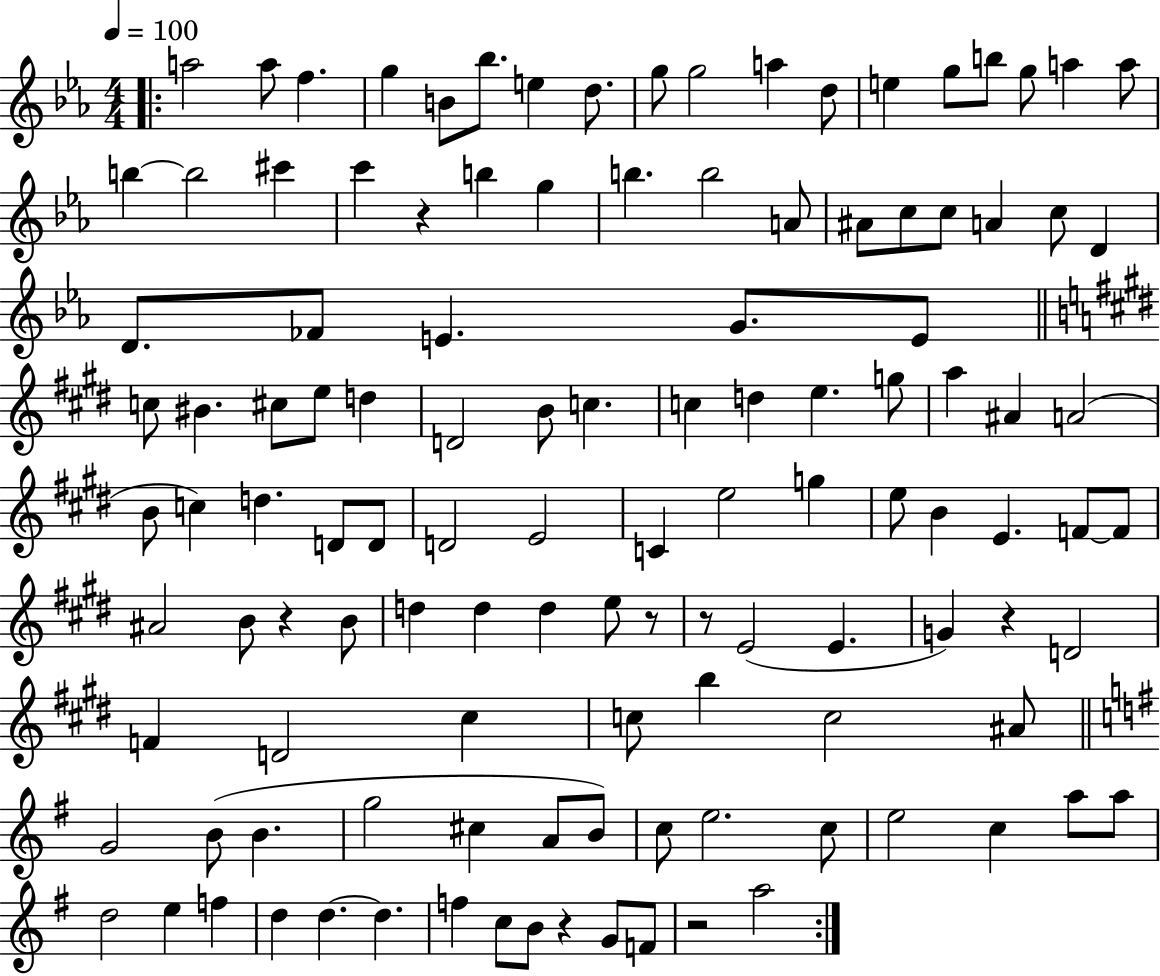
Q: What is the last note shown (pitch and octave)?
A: A5